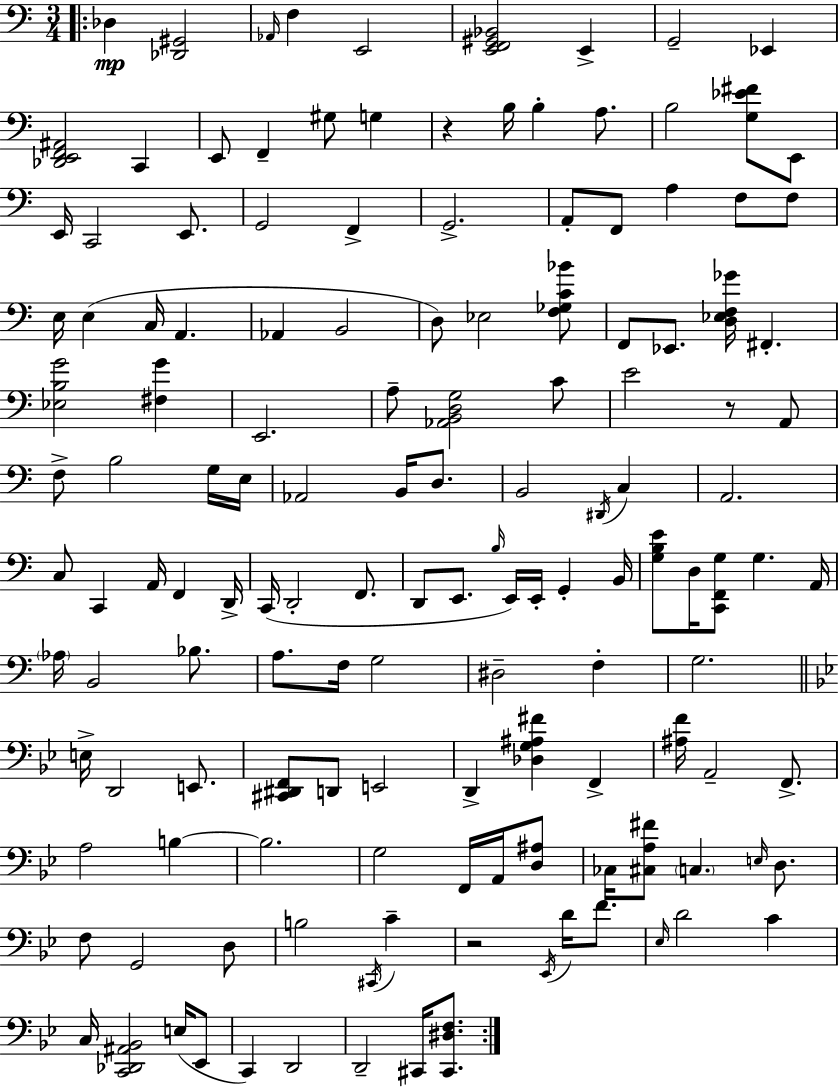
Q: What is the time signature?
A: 3/4